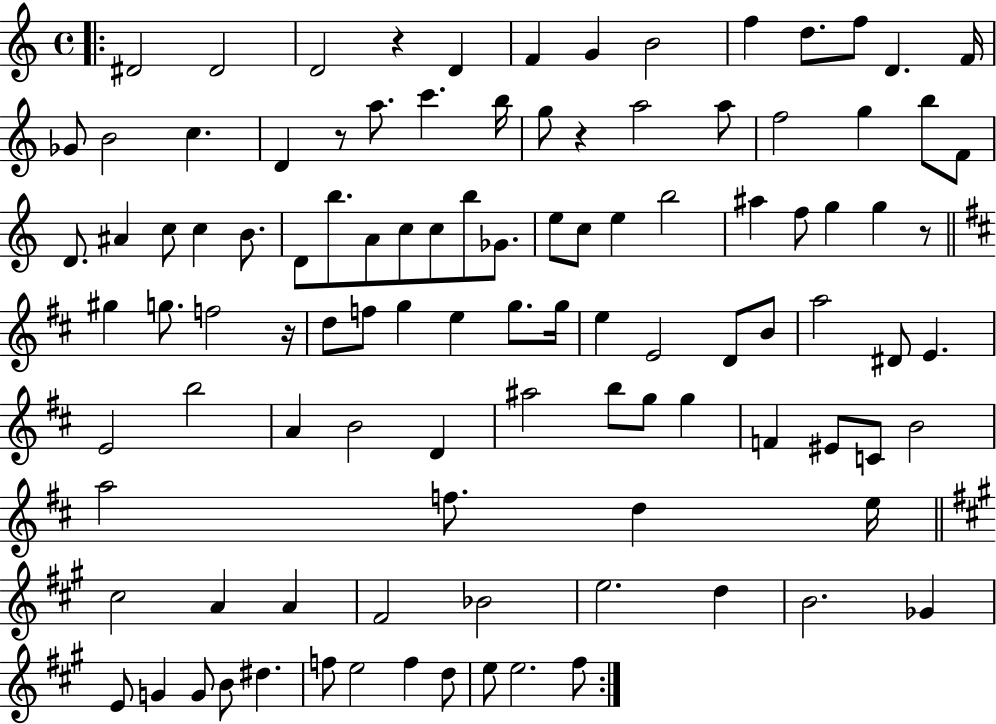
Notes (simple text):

D#4/h D#4/h D4/h R/q D4/q F4/q G4/q B4/h F5/q D5/e. F5/e D4/q. F4/s Gb4/e B4/h C5/q. D4/q R/e A5/e. C6/q. B5/s G5/e R/q A5/h A5/e F5/h G5/q B5/e F4/e D4/e. A#4/q C5/e C5/q B4/e. D4/e B5/e. A4/e C5/e C5/e B5/e Gb4/e. E5/e C5/e E5/q B5/h A#5/q F5/e G5/q G5/q R/e G#5/q G5/e. F5/h R/s D5/e F5/e G5/q E5/q G5/e. G5/s E5/q E4/h D4/e B4/e A5/h D#4/e E4/q. E4/h B5/h A4/q B4/h D4/q A#5/h B5/e G5/e G5/q F4/q E#4/e C4/e B4/h A5/h F5/e. D5/q E5/s C#5/h A4/q A4/q F#4/h Bb4/h E5/h. D5/q B4/h. Gb4/q E4/e G4/q G4/e B4/e D#5/q. F5/e E5/h F5/q D5/e E5/e E5/h. F#5/e